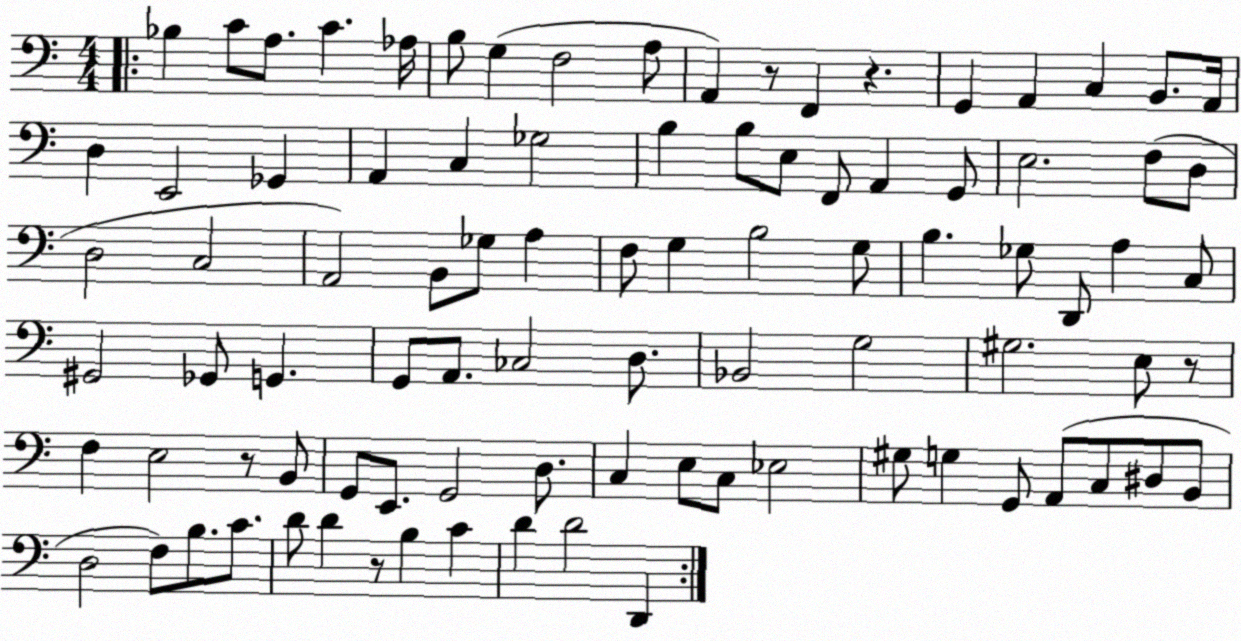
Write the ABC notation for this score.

X:1
T:
M:4/4
L:1/8
K:C clef=bass
|: _B,2 C A,3/2 C3 _A,/2 | B, (G,2 F,4 A, | A,,2) z F,,2 z3 | G,,2 A,,2 C,2 B,,3/2 A,,/2 |
D,2 E,,4 _G,,2 | A,,2 C,2 _G,4 | B,2 B, E, F,, A,,2 G,, | E,6 (F, D, |
D,4 C,4 | A,,4) B,, _G, A,2 | F, G,2 B,4 G, | B,3 _G, D,, A,2 C, |
^G,,4 _G,, =G,,3 | G,, A,,3/2 _C,4 D,3/2 | _B,,4 G,4 | ^G,6 E, z |
F,2 E,4 z B,, | G,, E,,3/2 G,,4 D,3/2 | C,2 E, C, _E,4 | ^G, =G,2 =G,, (A,, C, ^D, B,, |
D,4 F,) B,3/2 C3/2 | D D2 z B,2 C2 | D2 D4 D,,2 :|